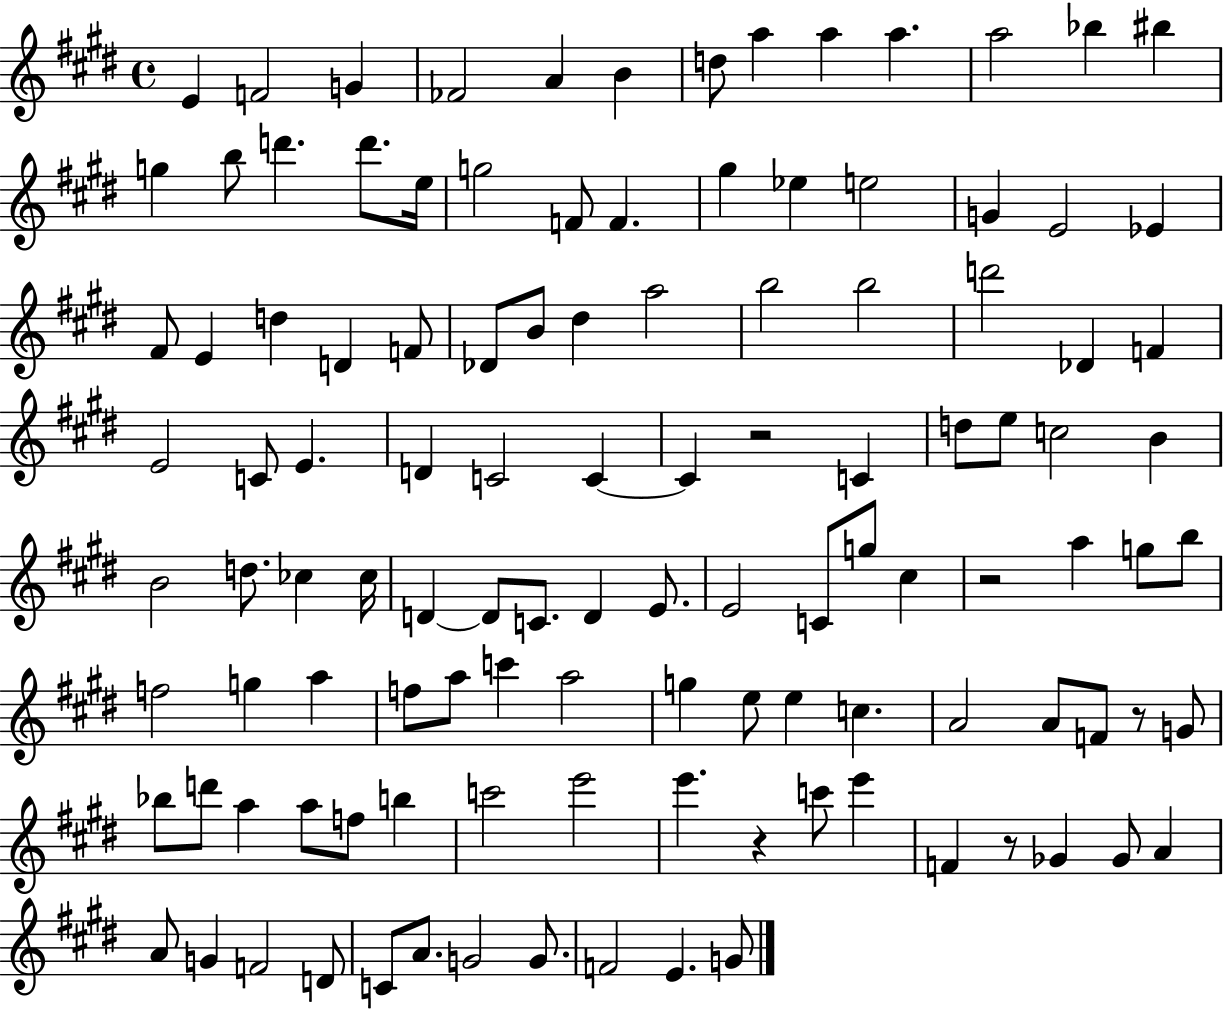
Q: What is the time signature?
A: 4/4